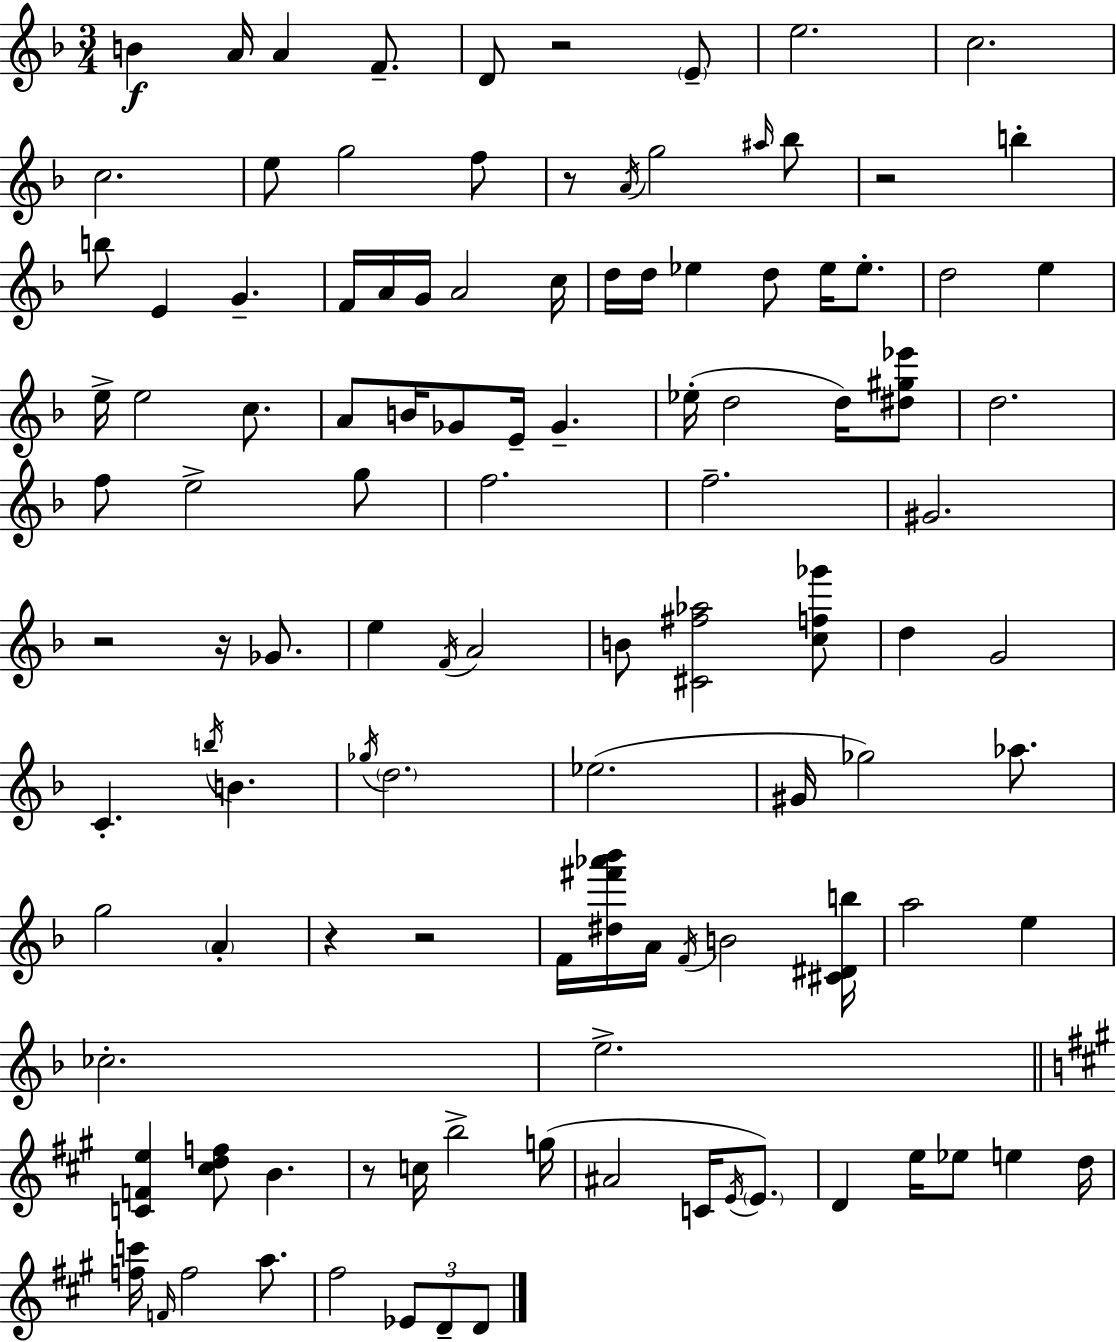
X:1
T:
M:3/4
L:1/8
K:F
!f!=B2 A/2 A2 !tenuto!F3/2 | D z4 !tenuto!E | e6 | c6 |
c6 | e g4 f | z {/A/2} g4 {^a/2} b | z4 .=b2 |
=b E2 !tenuto!G3 | F/2 A/2 G/2 A4 c/2 | d/2 d/2 _e2 d _e/2 ._e3/2 | d4 e2 |
!accent!e/2 e4 c3/2 | A =B/2 _G !tenuto!E/2 !tenuto!_G3 | (._e/2 d4 d/2) [^d^g_e'] | d6 |
f !accent!e4 g | f6 | !tenuto!f6 | ^G6 |
z4 z/2 _G3/2 | e2 {/F/2} A4 | =B [^C^f_a]4 [=c=f_g'] | d2 G4 |
.C3 {/=b/2} =B3 | {/_g/2} d6 | (_e6 | ^G/2 _g4) _a3/2 |
g4 .A2 | z2 z4 | F/2 [^d^f'_a'b']/2 =A/2 {/=F/2} =B4 [^C^D=b]/2 | a4 e2 |
._c6 | !accent!e6 ||
K:A
[=C=Fe]2 [^cd=f] B3 | z =c/2 !accent!b4 (=g/2 | ^A4 =C/2 {/E/2} E3/2) | D2 e/2 _e =e2 d/2 |
[=f=c']/2 {=F/2} =f4 a3/2 | f4 (3_E !tenuto!D D |]